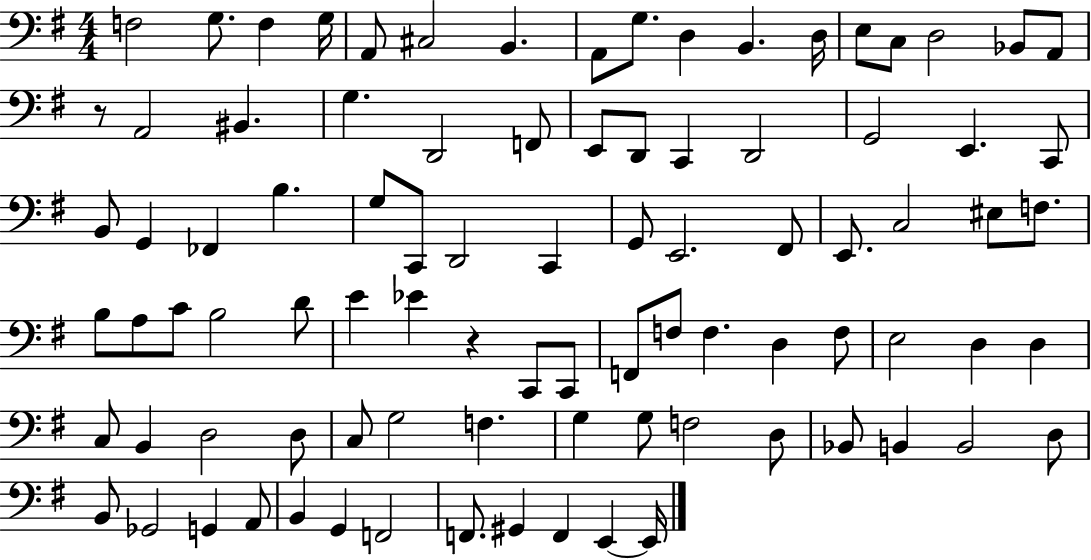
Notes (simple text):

F3/h G3/e. F3/q G3/s A2/e C#3/h B2/q. A2/e G3/e. D3/q B2/q. D3/s E3/e C3/e D3/h Bb2/e A2/e R/e A2/h B#2/q. G3/q. D2/h F2/e E2/e D2/e C2/q D2/h G2/h E2/q. C2/e B2/e G2/q Fb2/q B3/q. G3/e C2/e D2/h C2/q G2/e E2/h. F#2/e E2/e. C3/h E#3/e F3/e. B3/e A3/e C4/e B3/h D4/e E4/q Eb4/q R/q C2/e C2/e F2/e F3/e F3/q. D3/q F3/e E3/h D3/q D3/q C3/e B2/q D3/h D3/e C3/e G3/h F3/q. G3/q G3/e F3/h D3/e Bb2/e B2/q B2/h D3/e B2/e Gb2/h G2/q A2/e B2/q G2/q F2/h F2/e. G#2/q F2/q E2/q E2/s